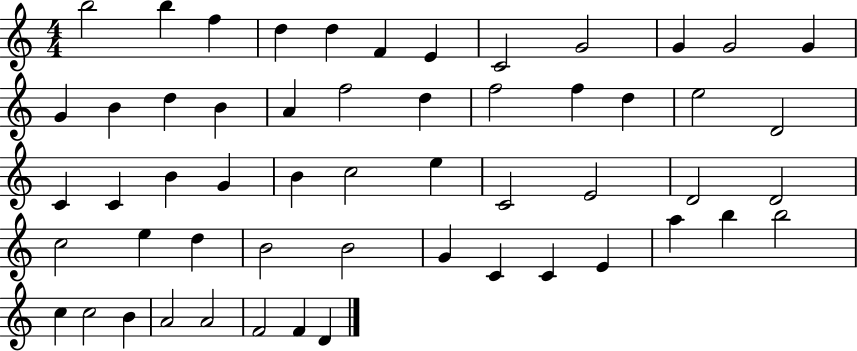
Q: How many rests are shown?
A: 0